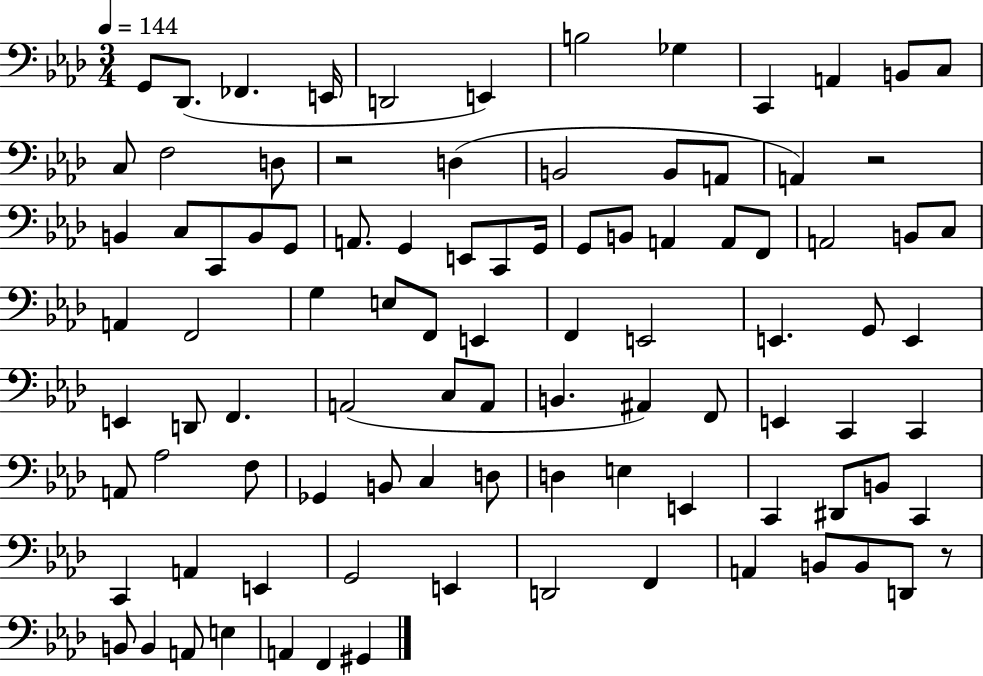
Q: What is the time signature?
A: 3/4